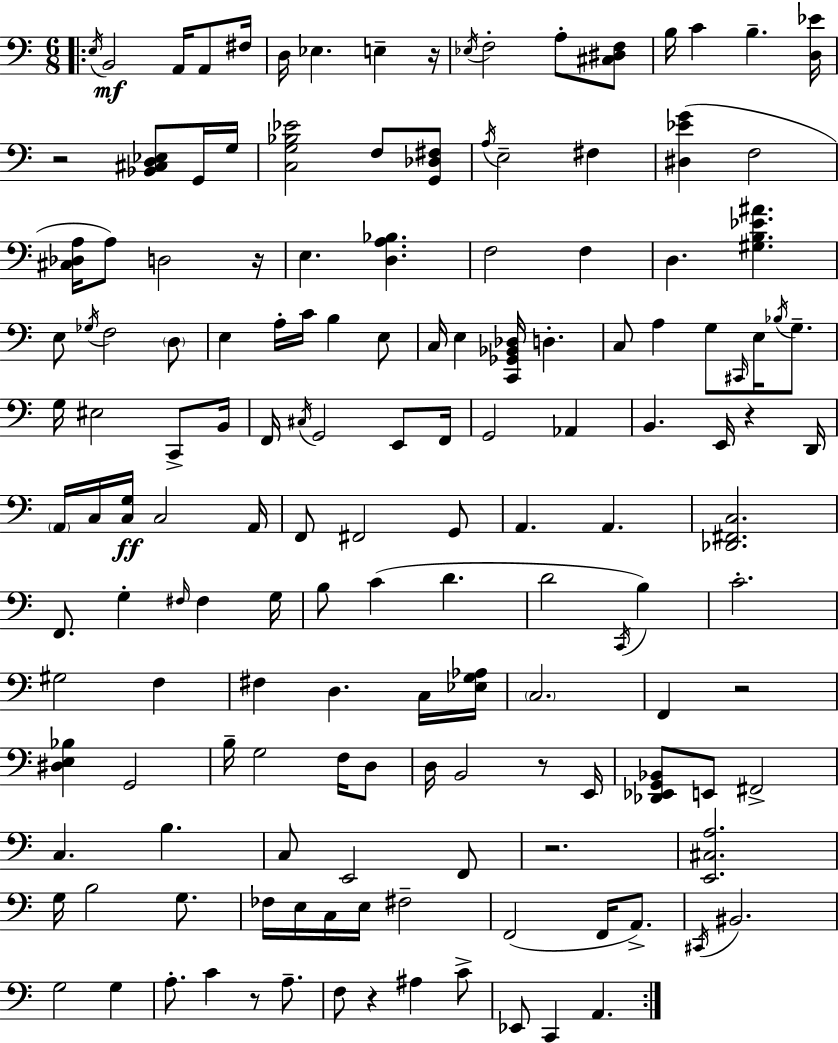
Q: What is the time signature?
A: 6/8